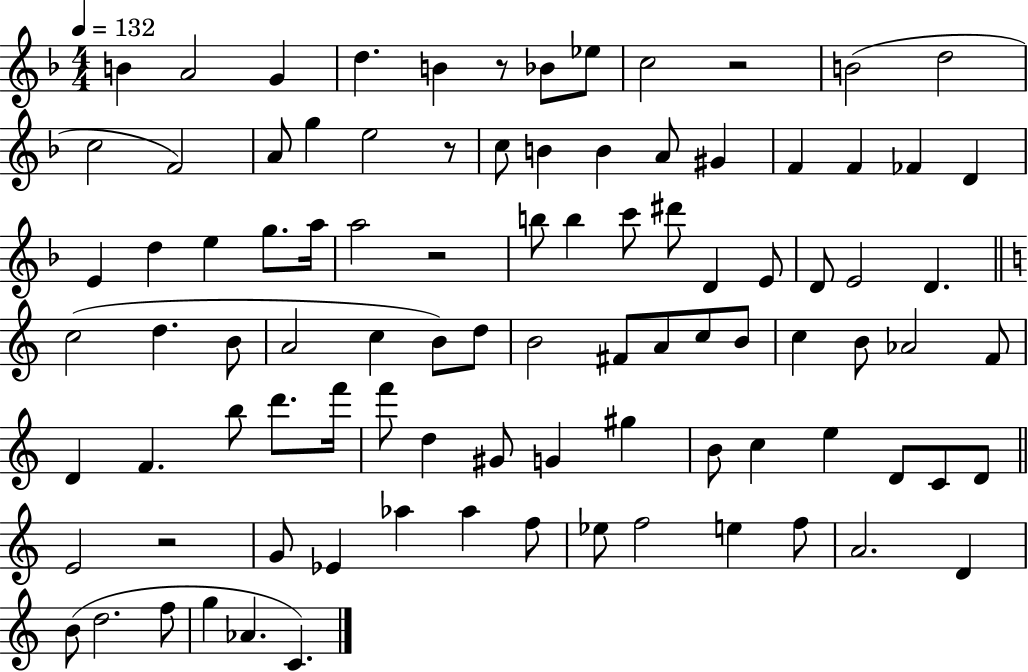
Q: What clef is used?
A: treble